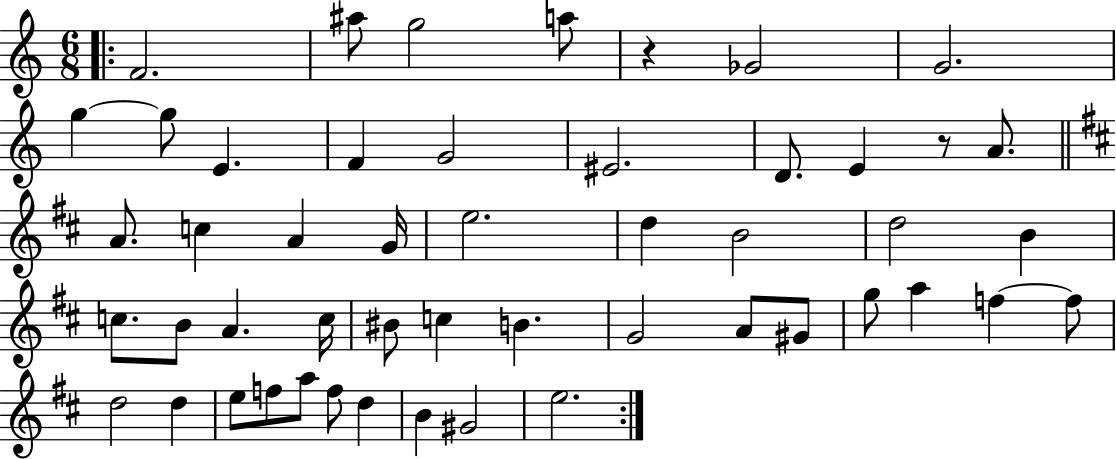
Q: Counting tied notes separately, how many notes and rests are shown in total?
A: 50